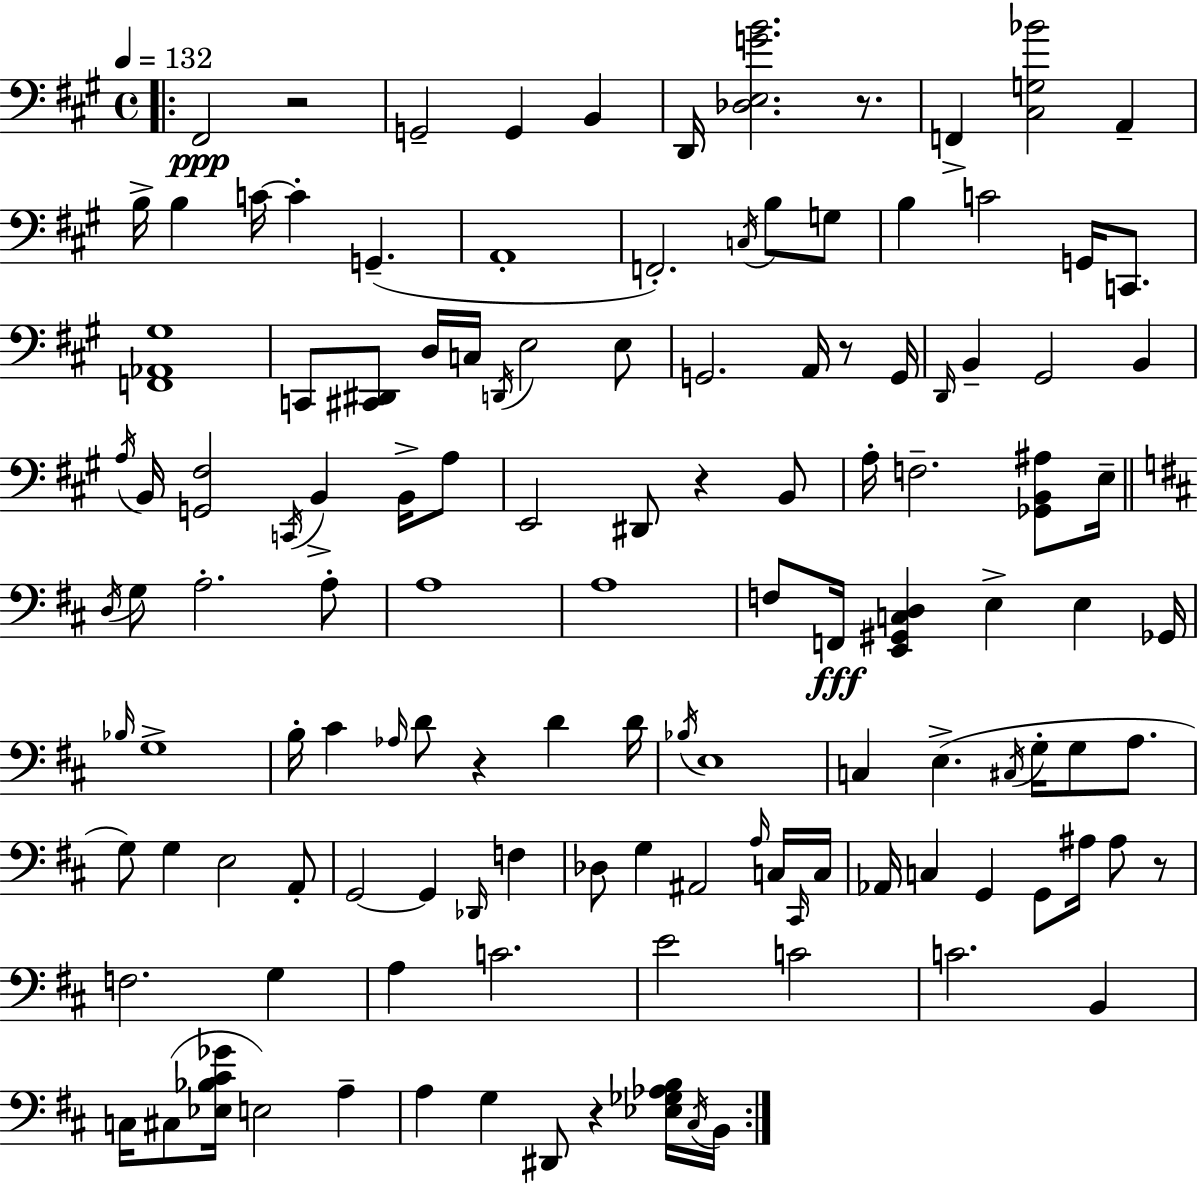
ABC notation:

X:1
T:
M:C
L:1/8
Q:1/4=132
K:A clef=bass
|: !ppp!F,,4 z4 | !tenuto!=G,,4 =G,,2 B,,2 | D,,/2 [_D,E,=GB]6 z3/2 | !accent!=F,,2 [C,=G,_B]4 !tenuto!A,,2 |
!accent!B,/2 B,2 =C/2- .=C2 (!tenuto!=G,,3 | .A,,8 | .=F,,6) {/=C,/2} B, =G, | B,2 =C4 =G,,/2 =C,,3/2 |
[=F,,_A,,G,]8 | =C,, [^C,,^D,,] =D,/2 =C,/2 {/=D,,/2} E,4 E, | =G,,6 A,,/2 z =G,,/2 | {D,,/2} !tenuto!B,,2 G,,4 B,,2 |
{/A,/2} B,,/2 [=G,,F,]4 {/=C,,/2} !accent!B,,2 !accent!B,,/2 A, | E,,4 ^D,, z2 B,, | .A,/2 !tenuto!=F,6 [_G,,B,,^A,] !tenuto!E,/2 ||
K:D clef=bass
{/D,/2} G, .A,6 .A, | A,8 | A,8 | =F, !fff!=F,,/2 [E,,^G,,=C,D,]2 !accent!E,2 E,2 _G,,/2 |
{_B,/2} !accent!G,8 | .B,/2 C2 {_A,/2} D z2 D2 D/2 | {/_B,/2} E,8 | =C,2 (!accent!E,3 {/^C,/2} .G,/2 G, A,3/2 |
G,) G,2 E,4 .A,, | G,,4- G,,2 {_D,,/2} =F,2 | _D, G,2 ^A,,4 {=A,/2} =C,/2 {^C,,/2} =C,/2 | _A,,/2 =C,2 G,,2 G,, ^A,/2 ^A, z |
=F,6 G,2 | A,2 =C6 | E4 =C4 | =C6 B,,2 |
=C,/2 (^C, [_E,_B,^C_G]/2 =E,4) !tenuto!A,2 | A,2 G,2 ^D,, z2 [_E,_G,_A,B,]/2 {/C,/2} B,,/2 :|